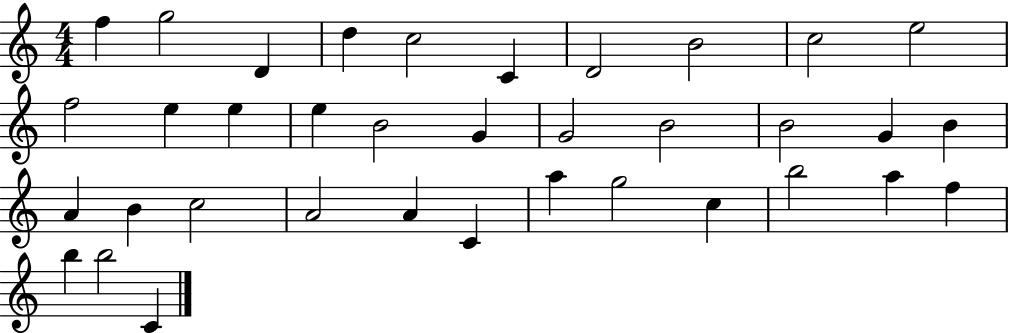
F5/q G5/h D4/q D5/q C5/h C4/q D4/h B4/h C5/h E5/h F5/h E5/q E5/q E5/q B4/h G4/q G4/h B4/h B4/h G4/q B4/q A4/q B4/q C5/h A4/h A4/q C4/q A5/q G5/h C5/q B5/h A5/q F5/q B5/q B5/h C4/q